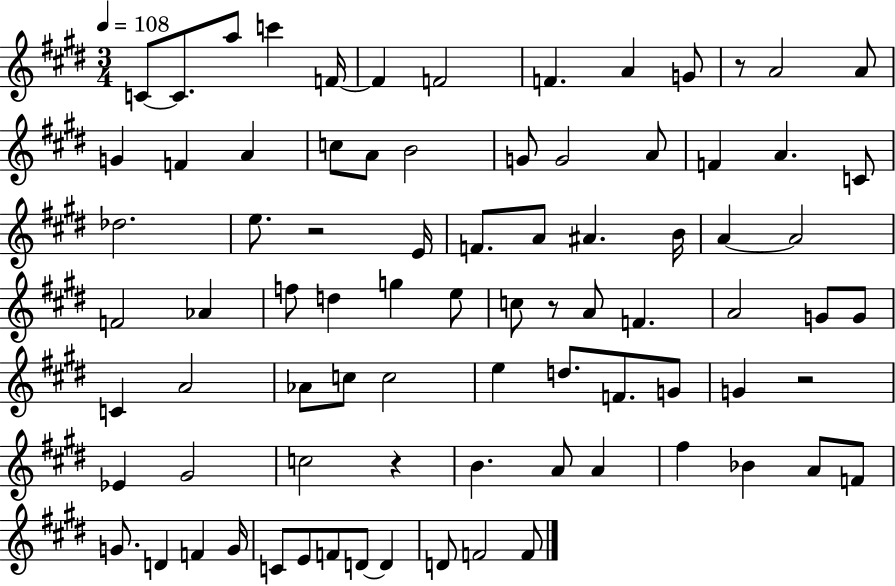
{
  \clef treble
  \numericTimeSignature
  \time 3/4
  \key e \major
  \tempo 4 = 108
  c'8~ c'8. a''8 c'''4 f'16~ | f'4 f'2 | f'4. a'4 g'8 | r8 a'2 a'8 | \break g'4 f'4 a'4 | c''8 a'8 b'2 | g'8 g'2 a'8 | f'4 a'4. c'8 | \break des''2. | e''8. r2 e'16 | f'8. a'8 ais'4. b'16 | a'4~ a'2 | \break f'2 aes'4 | f''8 d''4 g''4 e''8 | c''8 r8 a'8 f'4. | a'2 g'8 g'8 | \break c'4 a'2 | aes'8 c''8 c''2 | e''4 d''8. f'8. g'8 | g'4 r2 | \break ees'4 gis'2 | c''2 r4 | b'4. a'8 a'4 | fis''4 bes'4 a'8 f'8 | \break g'8. d'4 f'4 g'16 | c'8 e'8 f'8 d'8~ d'4 | d'8 f'2 f'8 | \bar "|."
}